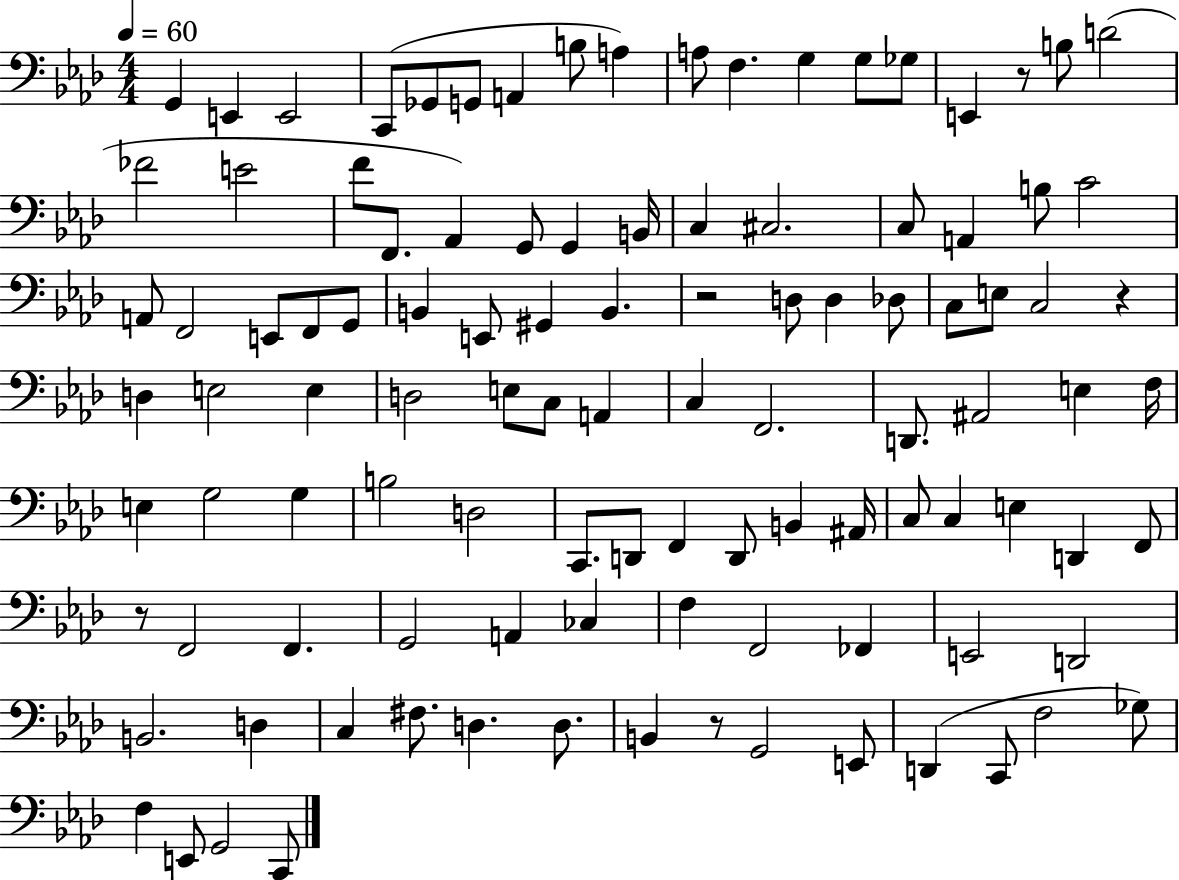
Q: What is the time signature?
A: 4/4